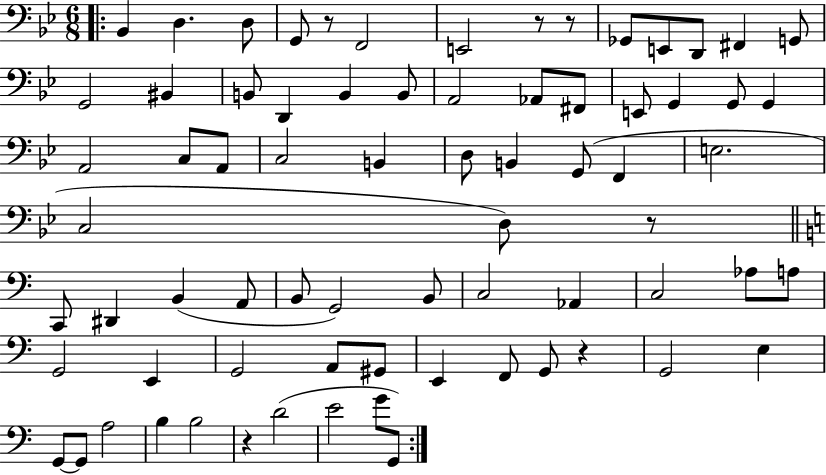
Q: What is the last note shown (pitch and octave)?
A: G2